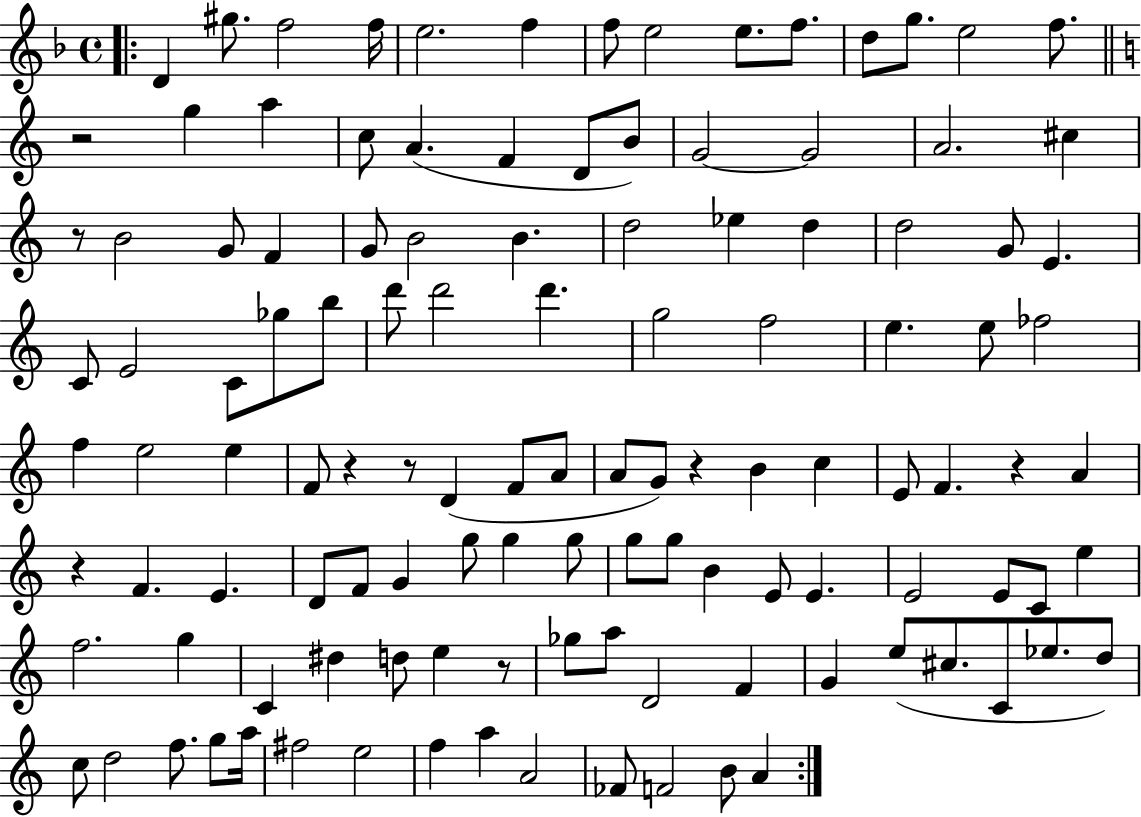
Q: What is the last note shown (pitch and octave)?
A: A4